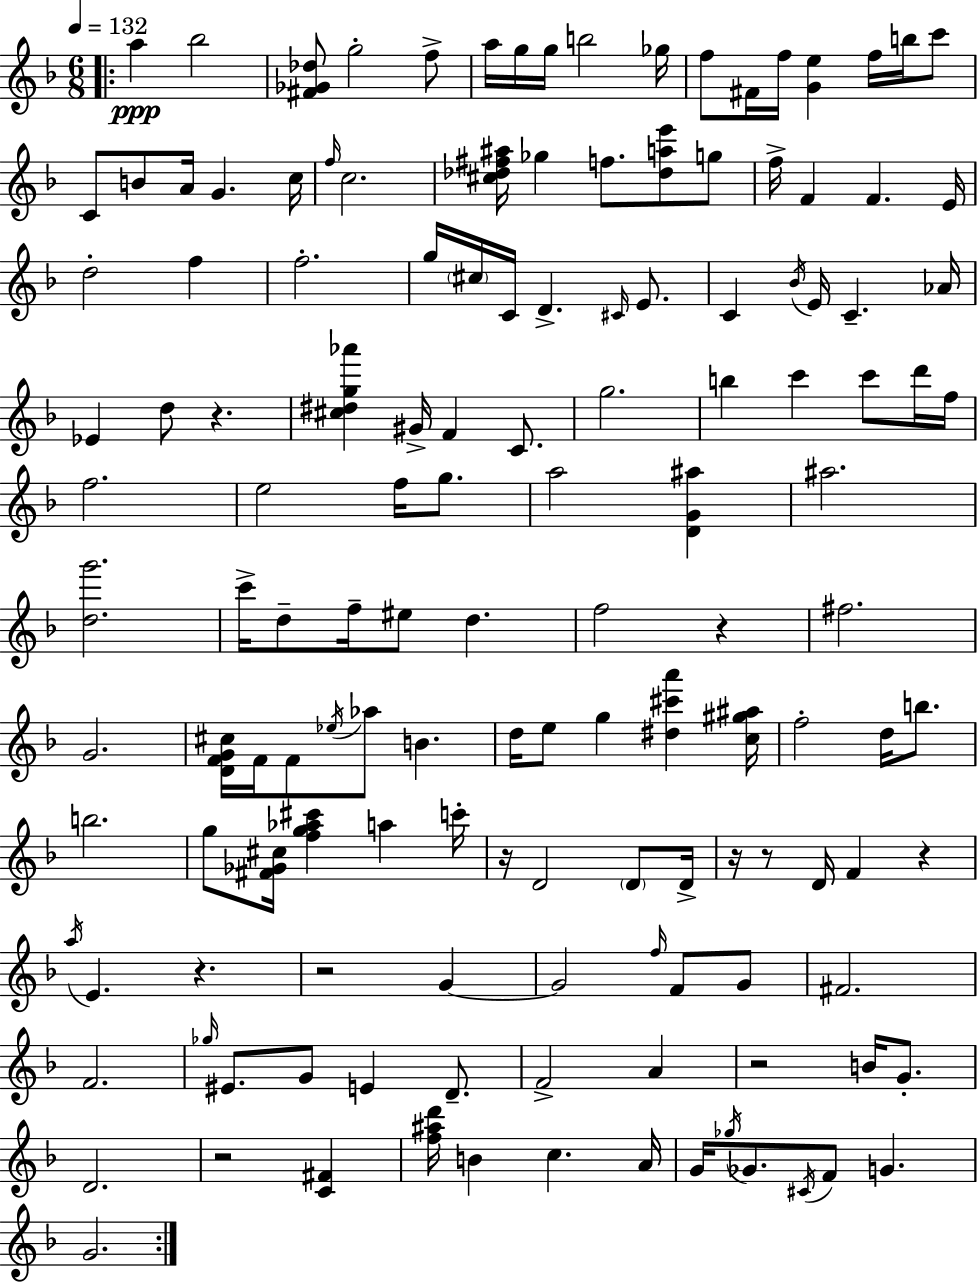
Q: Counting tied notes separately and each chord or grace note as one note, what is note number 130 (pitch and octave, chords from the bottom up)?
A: G4